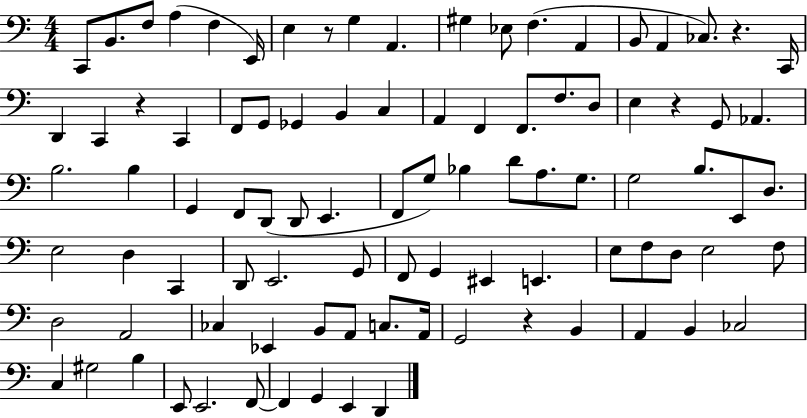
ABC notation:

X:1
T:
M:4/4
L:1/8
K:C clef=bass
C,, B,,3/2 F, (A,2 F,2 E,,/2) | E,2 z G,2 A,,3 | ^G,2 _E, (F,3 A,,2 | B,, A,,2 _C,3/2) z3 =C,,/2 |
D,,2 C,,2 z2 C,,2 | F,, G,, _G,,2 B,,2 C,2 | A,,2 F,,2 F,,3/2 F,3/2 D, | E,2 z2 G,, _A,,3 |
B,6 B,2 | G,,2 F,, (D,, D,, E,,3 | F,, G,) _B,2 D A,3/2 G,3/2 | G,4 B,3/2 E,, D,3/2 |
E,4 D,2 C,,2 | D,, E,,6 G,, | F,, G,,2 ^E,,2 =E,,3 | E, F, D, E,4 F, |
D,4 A,,4 | _C,2 _E,,2 B,, A,, =C,3/2 A,,/2 | G,,4 z2 B,,2 | A,,2 B,,2 _C,4 |
C,2 ^G,4 B,2 | E,, E,,6 F,,- | F,,2 G,,2 E,,2 D,,2 |]